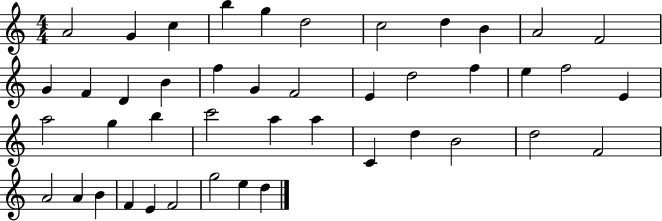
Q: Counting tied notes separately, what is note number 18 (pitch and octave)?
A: F4